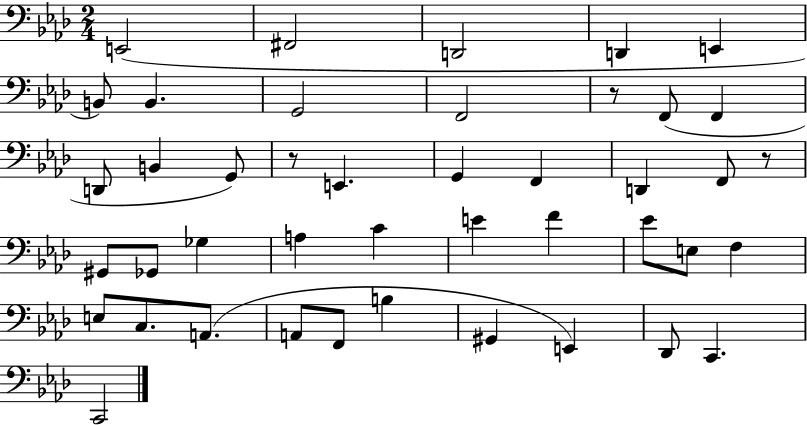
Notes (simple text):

E2/h F#2/h D2/h D2/q E2/q B2/e B2/q. G2/h F2/h R/e F2/e F2/q D2/e B2/q G2/e R/e E2/q. G2/q F2/q D2/q F2/e R/e G#2/e Gb2/e Gb3/q A3/q C4/q E4/q F4/q Eb4/e E3/e F3/q E3/e C3/e. A2/e. A2/e F2/e B3/q G#2/q E2/q Db2/e C2/q. C2/h